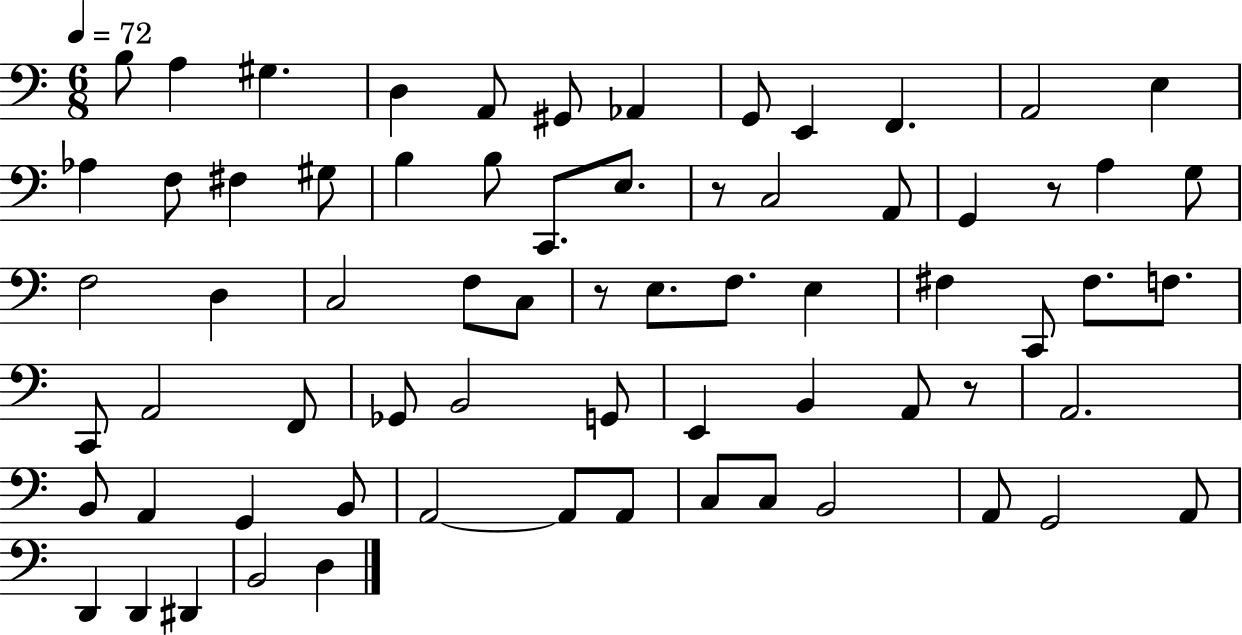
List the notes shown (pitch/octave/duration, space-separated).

B3/e A3/q G#3/q. D3/q A2/e G#2/e Ab2/q G2/e E2/q F2/q. A2/h E3/q Ab3/q F3/e F#3/q G#3/e B3/q B3/e C2/e. E3/e. R/e C3/h A2/e G2/q R/e A3/q G3/e F3/h D3/q C3/h F3/e C3/e R/e E3/e. F3/e. E3/q F#3/q C2/e F#3/e. F3/e. C2/e A2/h F2/e Gb2/e B2/h G2/e E2/q B2/q A2/e R/e A2/h. B2/e A2/q G2/q B2/e A2/h A2/e A2/e C3/e C3/e B2/h A2/e G2/h A2/e D2/q D2/q D#2/q B2/h D3/q